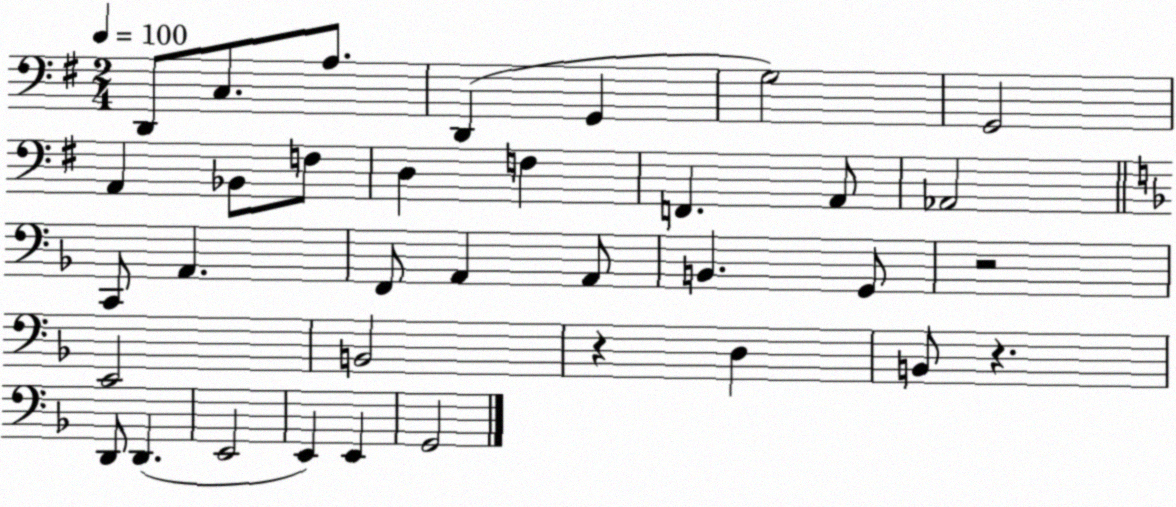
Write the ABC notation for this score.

X:1
T:
M:2/4
L:1/8
Q:1/4=100
K:G clef=bass
D,, C,3/2 A,3/2 | (D,,2 G,,2 | G,4) | G,,4 |
A,,2 _B,, =F, | D,2 =F,2 | =F,,3 A,, | _A,,4 ||
K:F clef=bass
C,, A,,3 | F,, A,,2 A,, | =B,,3 G,, | z4 |
E,,4 | =B,,4 | z2 D,2 | =B,, z3 |
D,, (D,,3 | E,,4 | E,,2) E,,2 | G,,4 |]